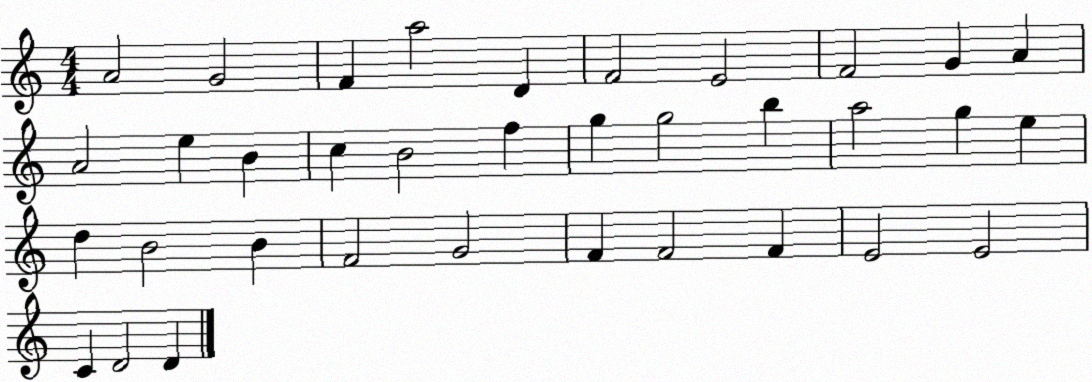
X:1
T:
M:4/4
L:1/8
K:C
A4 G4 | F2 a4 D2 | F4 E4 | F4 G2 A2 |
A4 e2 B2 | c2 B4 f2 | g2 g4 b2 | a4 g2 e2 |
d2 B4 B2 | F4 G4 | F2 F4 F2 | E4 E4 |
C2 D4 D2 |]